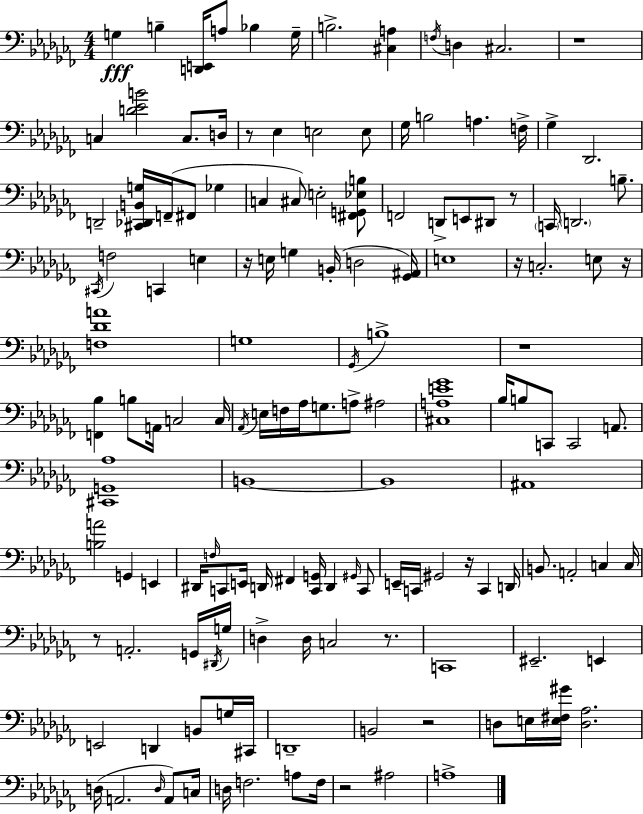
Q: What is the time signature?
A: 4/4